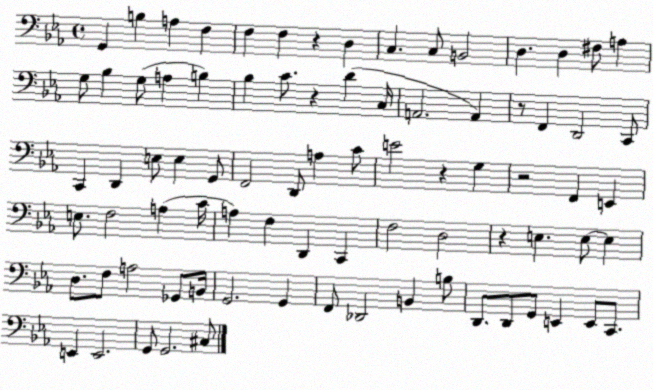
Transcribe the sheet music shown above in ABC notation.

X:1
T:
M:C
L:1/8
K:Eb clef=bass
G,,2 =B,2 =A,2 F,2 | F,2 F,2 z2 D,2 | C,3 C, =B,,4 | D,3 D,2 ^F, =A,2 |
G, B,2 (G, =A,2 =B,2) | B,2 C3/2 z2 (D2 C,/2 | =A,,6 =A,,2) | z F,,2 D,,4 C,, |
C,,2 D,,2 =E, =E,2 G,, | F,,4 D,, =A,2 C | =E4 z2 G,2 | z4 F,,2 =E,,2 |
=E,3/2 F,4 (=A,2 C/2 | =A,2) F,2 D,,2 C,,2 | F,4 D,4 | z2 =E,3 =E,- =E,2 |
D,3/2 F, =A,4 _G,, =B,,/2 | G,,6 G,,2 | F,, _D,,4 =B,,2 =B, | D,,3/2 D,, G,, =E,,2 =E,, C,,3/2 |
=E,,2 =E,,6 | G,, G,,6 ^C, |]